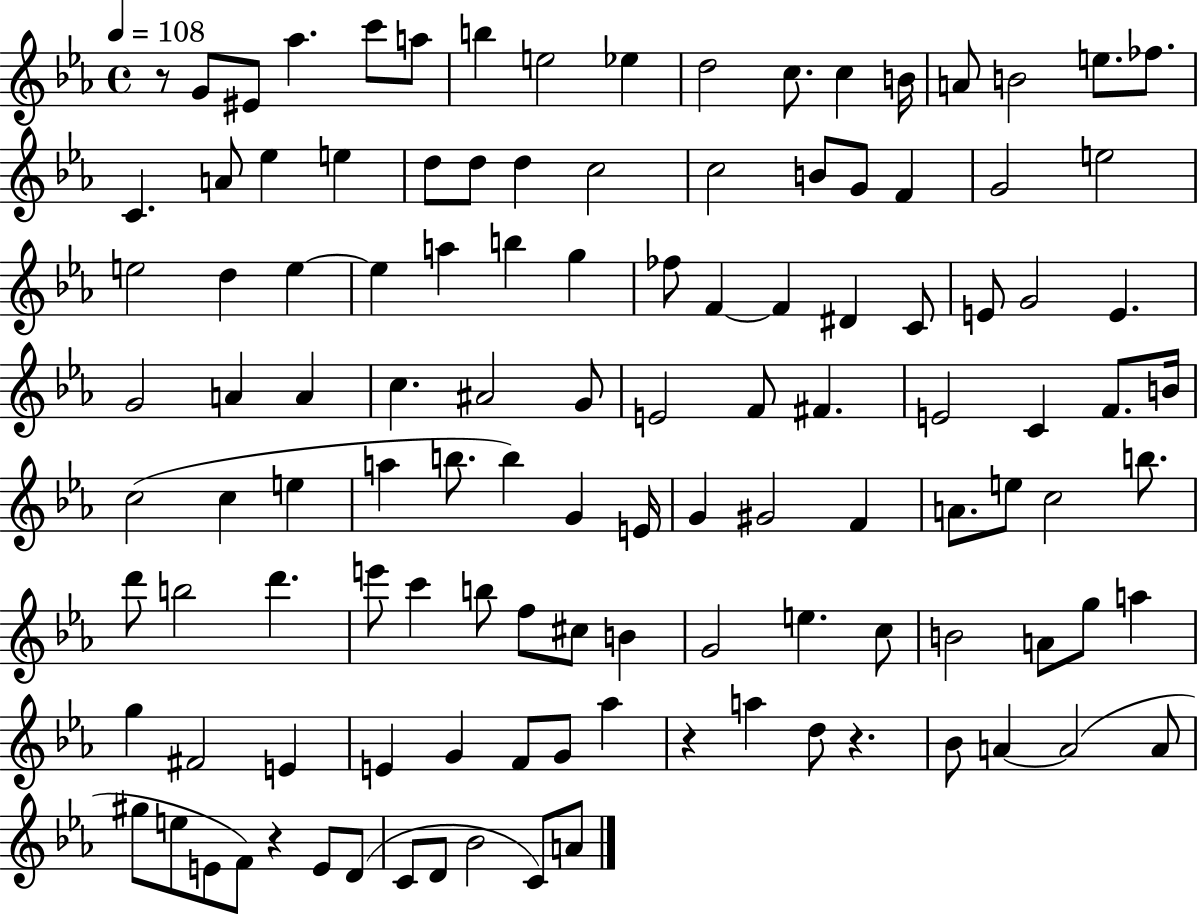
X:1
T:
M:C
L:1/8
Q:1/4=108
K:Eb
z G ^E a3 c' =a | =b2 =e4 _e2 | d4 c3/2 c2 =B/2 | =A =B4 =e3/2 _f3/2 |
C3 =A e2 =e2 | d d d2 c4 | c4 =B G F2 | G4 =e4 |
=e4 d2 =e2- | =e2 =a2 =b2 g2 | _f =F2- =F2 ^D2 C | =E G4 =E3 |
G4 =A2 =A2 | c3 ^A4 G | =E4 F ^F3 | =E4 C2 F3/2 =B/2 |
(c4 c2 =e2 | =a2 =b3/2 =b2) G2 =E/2 | G2 ^G4 F2 | =A3/2 =e c4 =b3/2 |
d' =b4 d'3 | =e' c'2 =b f ^c =B2 | G4 =e3 c | =B4 =A g =a2 |
g2 ^F4 =E2 | =E2 G2 F G a2 | z2 =a2 d z3 | B =A2- (=A4 =A |
^g =e =E F) z2 =E (D | C D B4 C) =A |]